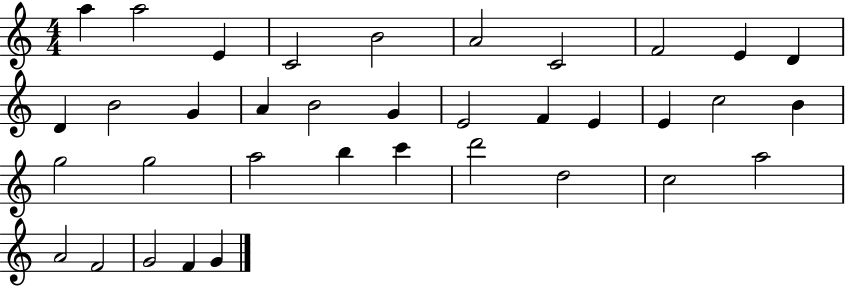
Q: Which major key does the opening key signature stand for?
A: C major